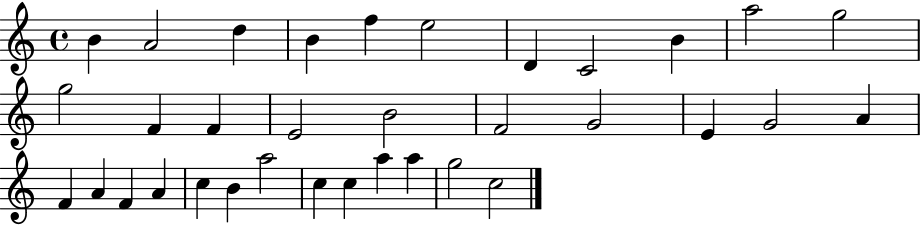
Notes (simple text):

B4/q A4/h D5/q B4/q F5/q E5/h D4/q C4/h B4/q A5/h G5/h G5/h F4/q F4/q E4/h B4/h F4/h G4/h E4/q G4/h A4/q F4/q A4/q F4/q A4/q C5/q B4/q A5/h C5/q C5/q A5/q A5/q G5/h C5/h